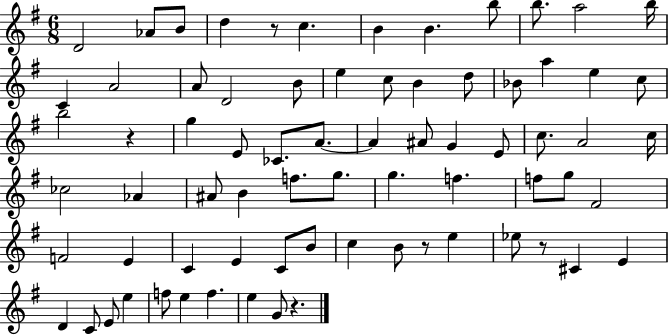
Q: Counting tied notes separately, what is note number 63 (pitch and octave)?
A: E5